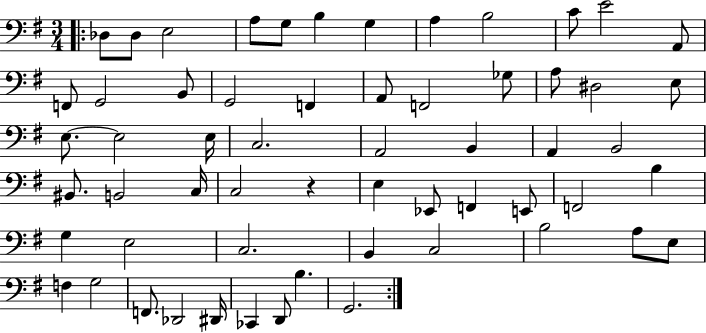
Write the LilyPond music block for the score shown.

{
  \clef bass
  \numericTimeSignature
  \time 3/4
  \key g \major
  \repeat volta 2 { \bar ".|:" des8 des8 e2 | a8 g8 b4 g4 | a4 b2 | c'8 e'2 a,8 | \break f,8 g,2 b,8 | g,2 f,4 | a,8 f,2 ges8 | a8 dis2 e8 | \break e8.~ e2 e16 | c2. | a,2 b,4 | a,4 b,2 | \break bis,8. b,2 c16 | c2 r4 | e4 ees,8 f,4 e,8 | f,2 b4 | \break g4 e2 | c2. | b,4 c2 | b2 a8 e8 | \break f4 g2 | f,8. des,2 dis,16 | ces,4 d,8 b4. | g,2. | \break }
}